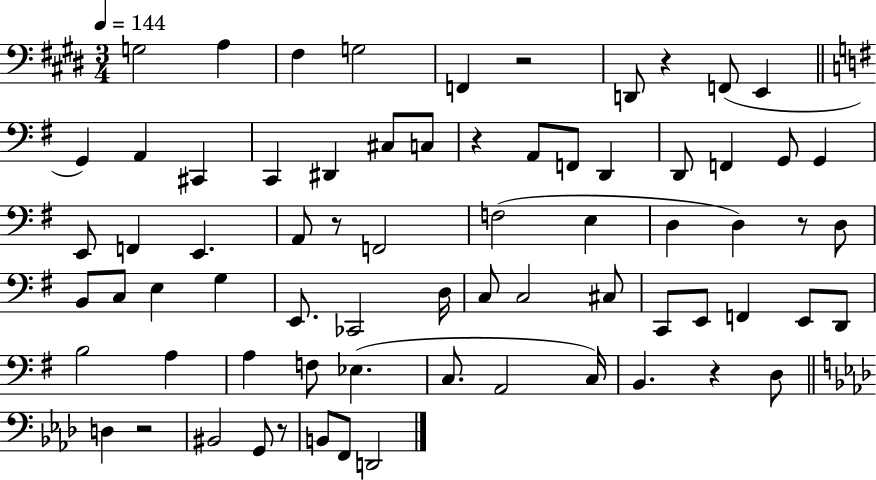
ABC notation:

X:1
T:
M:3/4
L:1/8
Q:1/4=144
K:E clef=bass
=G,4 A,2 | F,2 =G,4 | =F,,2 z4 | =D,, z2 (=F,, E,,2 ||
K:Em clef=bass
G,,2) A,,2 ^C,,2 | C,,2 ^D,,2 ^C, =C, | z2 A,, =F,, D,,2 | D,, =F,,2 G,, G,,2 |
E,, =F,,2 E,,3 | A,, z =F,,4 | (=F,4 E,2 | D,2 D,2) z D, |
B,, C, E,2 G,2 | E,,3/2 _C,,4 D,/2 | C, C,4 ^C, | C,, E,, =F,,2 E,, D,, |
B,4 A,2 | A,2 =F, (_E,3 | C,3/2 A,,4 C,/2) | B,,3 z2 D, ||
K:Fm clef=bass
=D,2 z4 | ^B,,4 G,, z | =B,, F,, =D,,4 |]